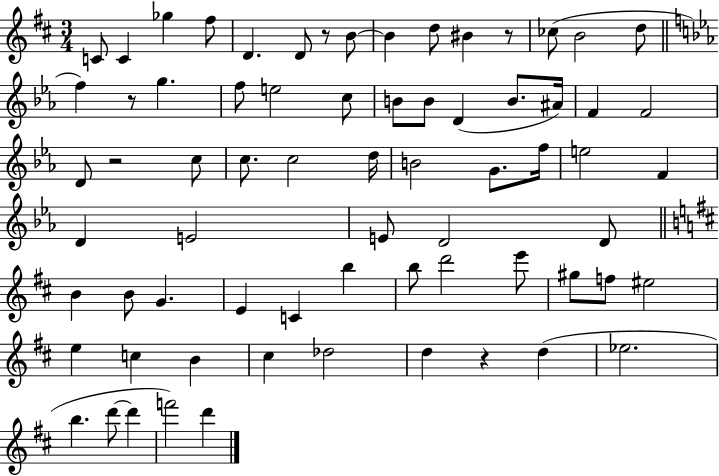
C4/e C4/q Gb5/q F#5/e D4/q. D4/e R/e B4/e B4/q D5/e B#4/q R/e Cb5/e B4/h D5/e F5/q R/e G5/q. F5/e E5/h C5/e B4/e B4/e D4/q B4/e. A#4/s F4/q F4/h D4/e R/h C5/e C5/e. C5/h D5/s B4/h G4/e. F5/s E5/h F4/q D4/q E4/h E4/e D4/h D4/e B4/q B4/e G4/q. E4/q C4/q B5/q B5/e D6/h E6/e G#5/e F5/e E#5/h E5/q C5/q B4/q C#5/q Db5/h D5/q R/q D5/q Eb5/h. B5/q. D6/e D6/q F6/h D6/q